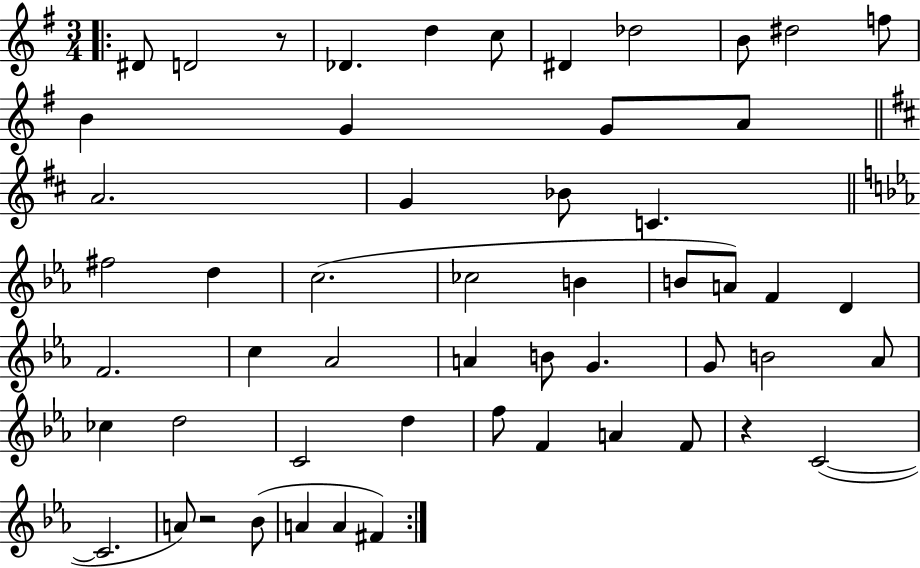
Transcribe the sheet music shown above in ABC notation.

X:1
T:
M:3/4
L:1/8
K:G
|: ^D =D4 z | _D3 =d2 c | ^D2 _d4 | B ^d4 =f |
B2 G2 G A ||
K:Bm
A6 | G2 _B =C3 ||
K:Cm
^f4 d2 | (c6 | _c4 =B2 | =B =A) F2 D2 |
F6 | c2 A4 | =A2 =B G3 | G =B4 A |
_c2 d4 | C4 d2 | f F2 =A2 F | z2 (C4- |
C6 | =A) z4 (B | =A2 =A2 ^F2) :|